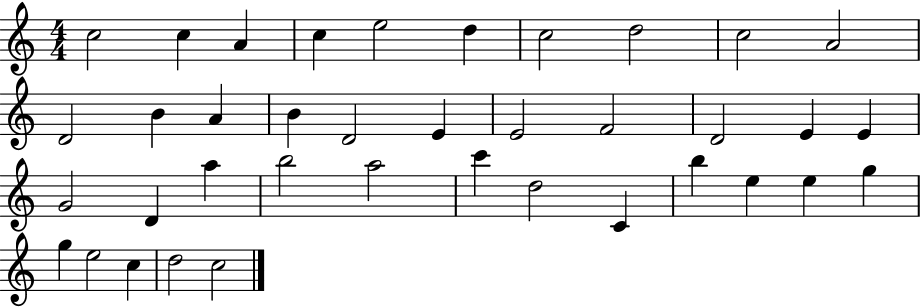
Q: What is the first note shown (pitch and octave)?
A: C5